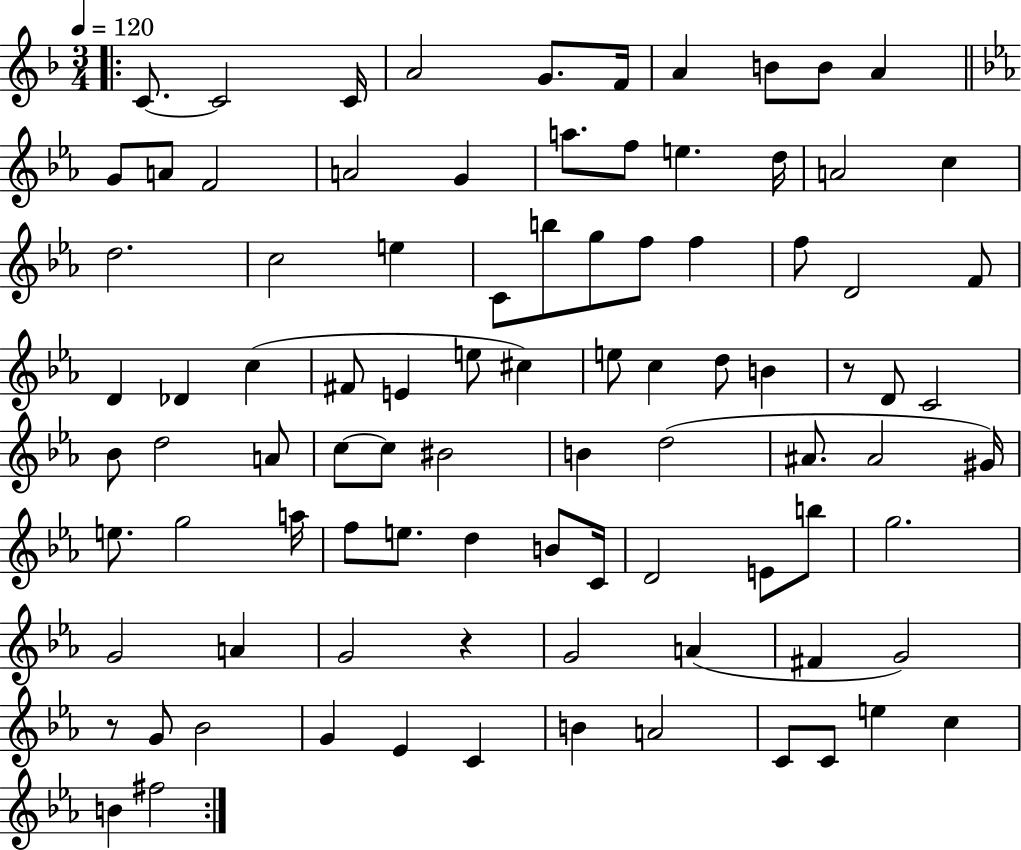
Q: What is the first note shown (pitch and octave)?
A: C4